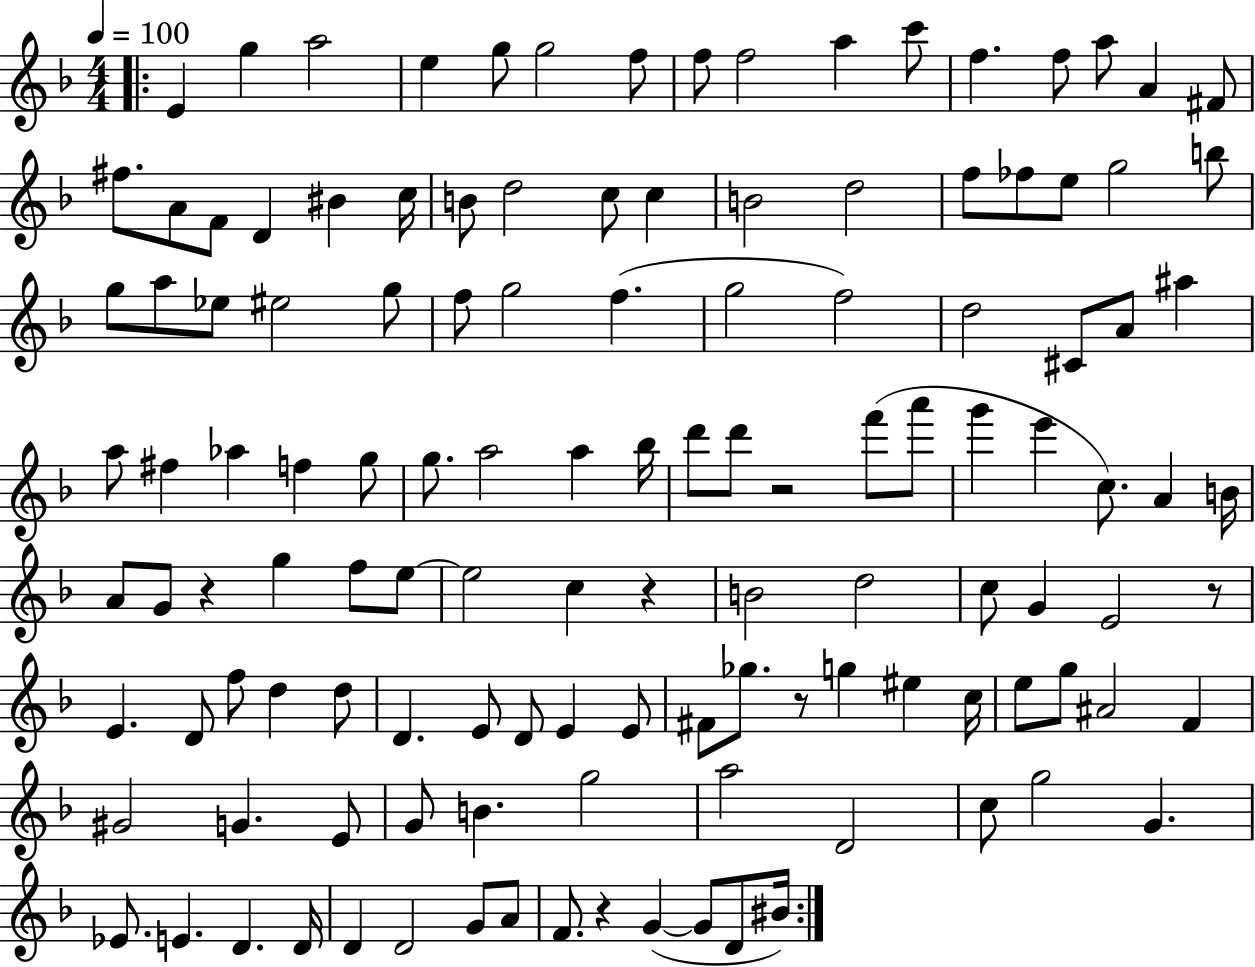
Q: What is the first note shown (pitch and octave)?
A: E4